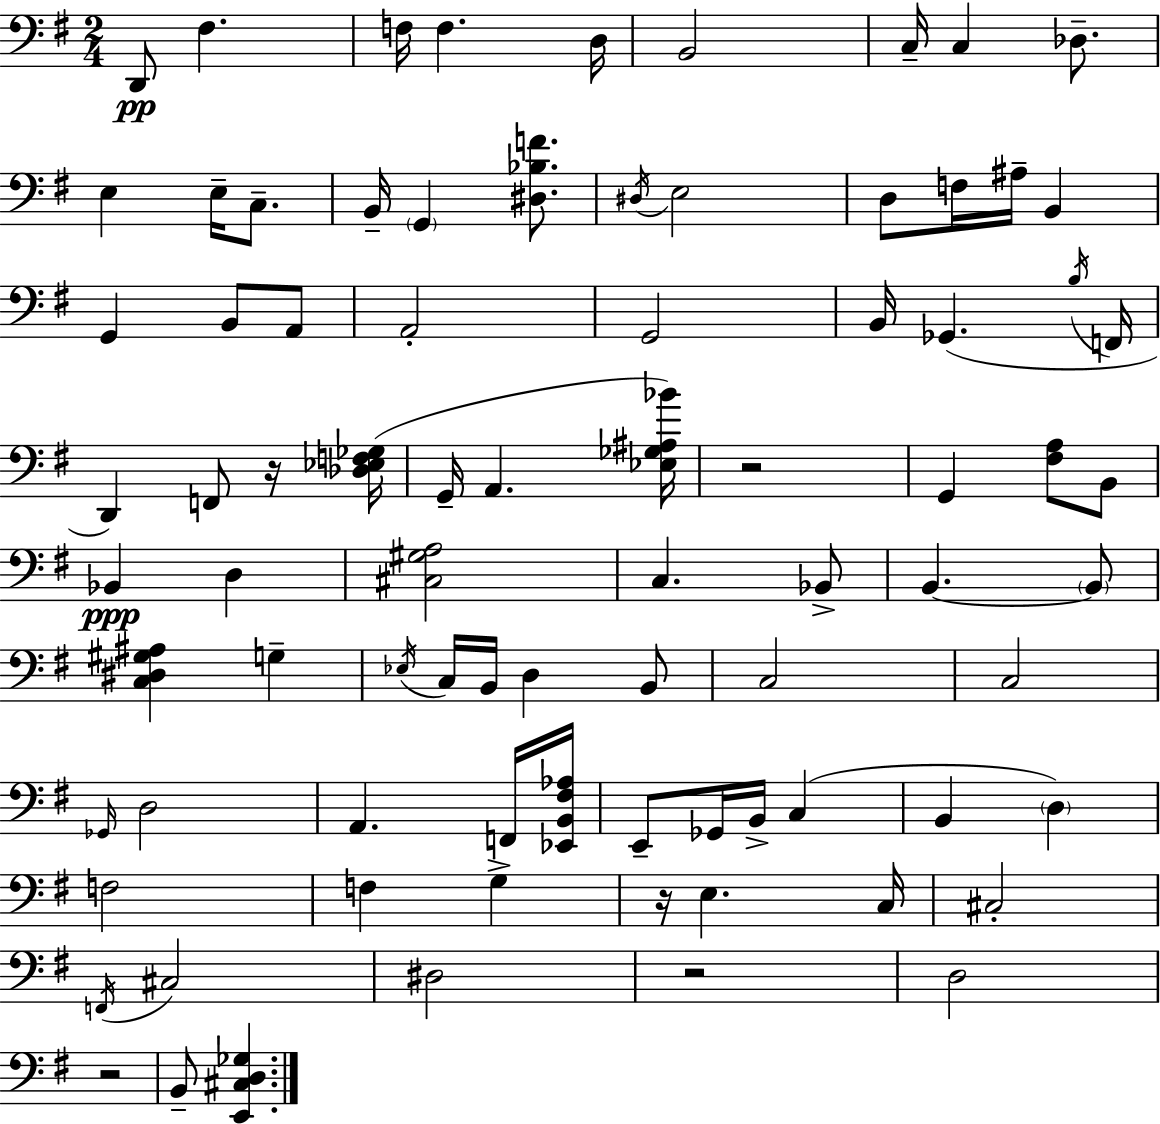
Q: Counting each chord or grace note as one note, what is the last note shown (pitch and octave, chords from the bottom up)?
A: [E2,C#3,D3,Gb3]